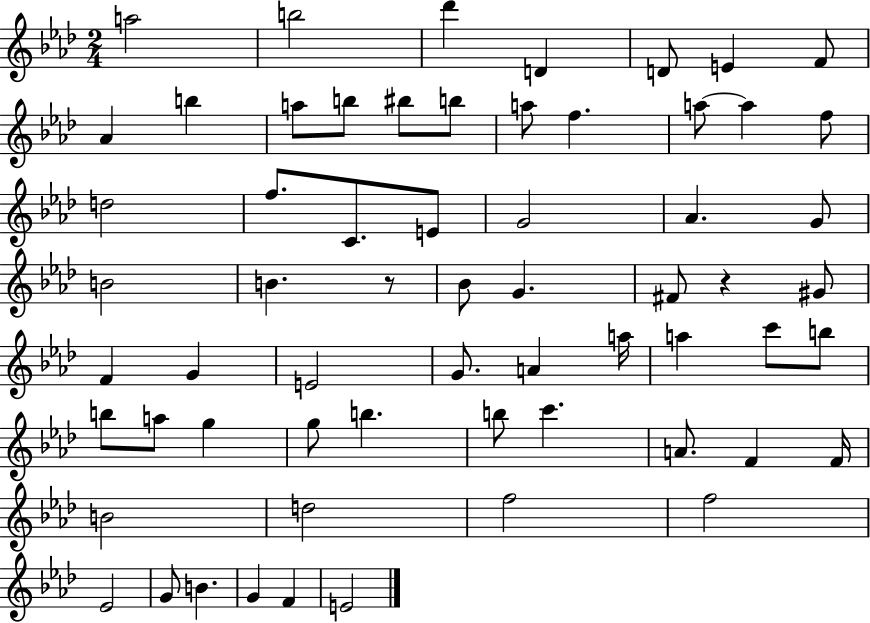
A5/h B5/h Db6/q D4/q D4/e E4/q F4/e Ab4/q B5/q A5/e B5/e B#5/e B5/e A5/e F5/q. A5/e A5/q F5/e D5/h F5/e. C4/e. E4/e G4/h Ab4/q. G4/e B4/h B4/q. R/e Bb4/e G4/q. F#4/e R/q G#4/e F4/q G4/q E4/h G4/e. A4/q A5/s A5/q C6/e B5/e B5/e A5/e G5/q G5/e B5/q. B5/e C6/q. A4/e. F4/q F4/s B4/h D5/h F5/h F5/h Eb4/h G4/e B4/q. G4/q F4/q E4/h